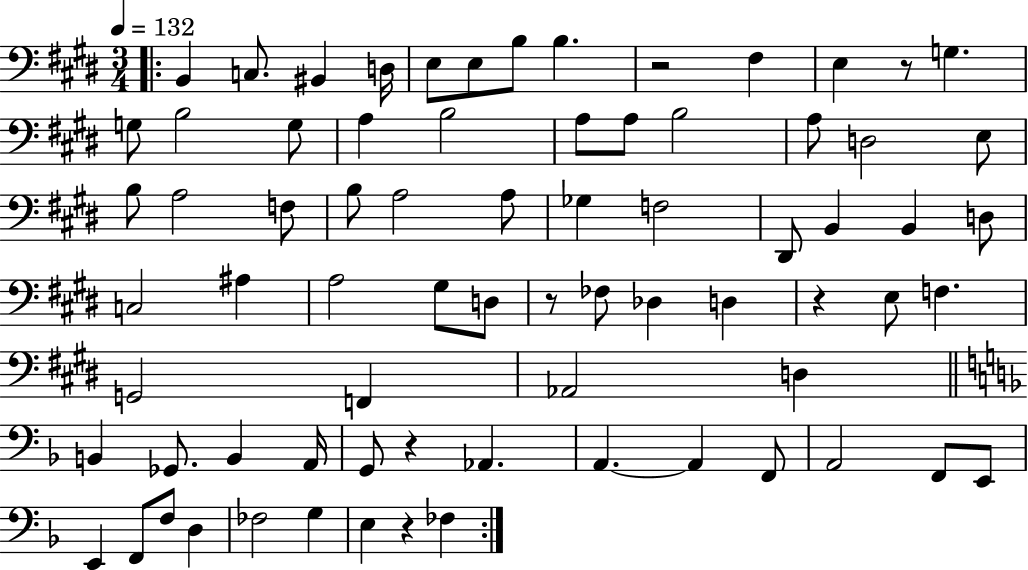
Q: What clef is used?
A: bass